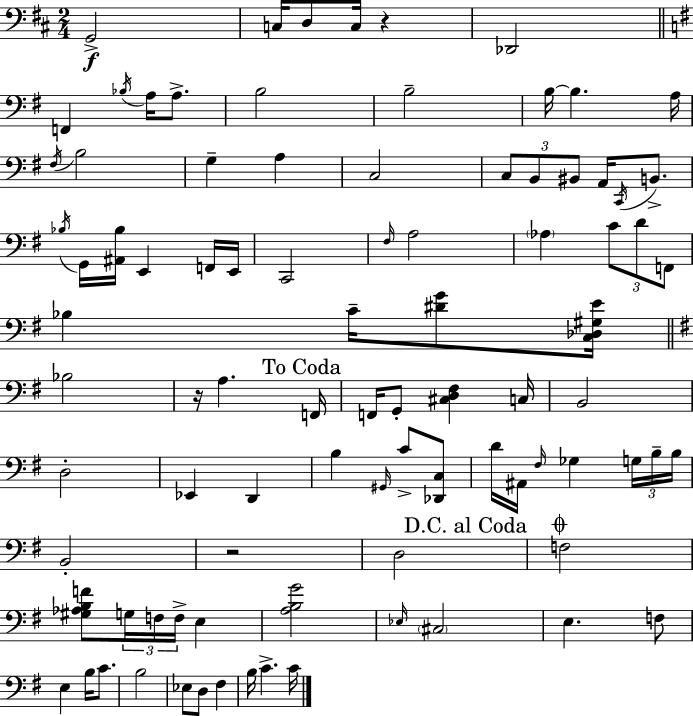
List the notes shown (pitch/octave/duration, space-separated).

G2/h C3/s D3/e C3/s R/q Db2/h F2/q {Bb3/s} A3/s A3/e. B3/h B3/h B3/s B3/q. A3/s {F#3/s} B3/h G3/q A3/q C3/h 3(C3/e B2/e B#2/e) A2/s {C2/s} B2/e. {Bb3/s} G2/s [A#2,Bb3]/s E2/q F2/s E2/s C2/h {F#3/s} A3/h Ab3/q 3(C4/e D4/e F2/e) Bb3/q C4/s [D#4,G4]/e [C3,Db3,G#3,E4]/s Bb3/h R/s A3/q. F2/s F2/s G2/e [C#3,D3,F#3]/q C3/s B2/h D3/h Eb2/q D2/q B3/q {G#2/s} C4/e [Db2,C3]/e D4/s A#2/s {F#3/s} Gb3/q 3(G3/s B3/s B3/s) B2/h R/h D3/h F3/h [G#3,Ab3,B3,F4]/e 3(G3/s F3/s F3/s) E3/q [A3,B3,G4]/h {Eb3/s} C#3/h E3/q. F3/e E3/q B3/s C4/e. B3/h Eb3/e D3/e F#3/q B3/s C4/q. C4/s